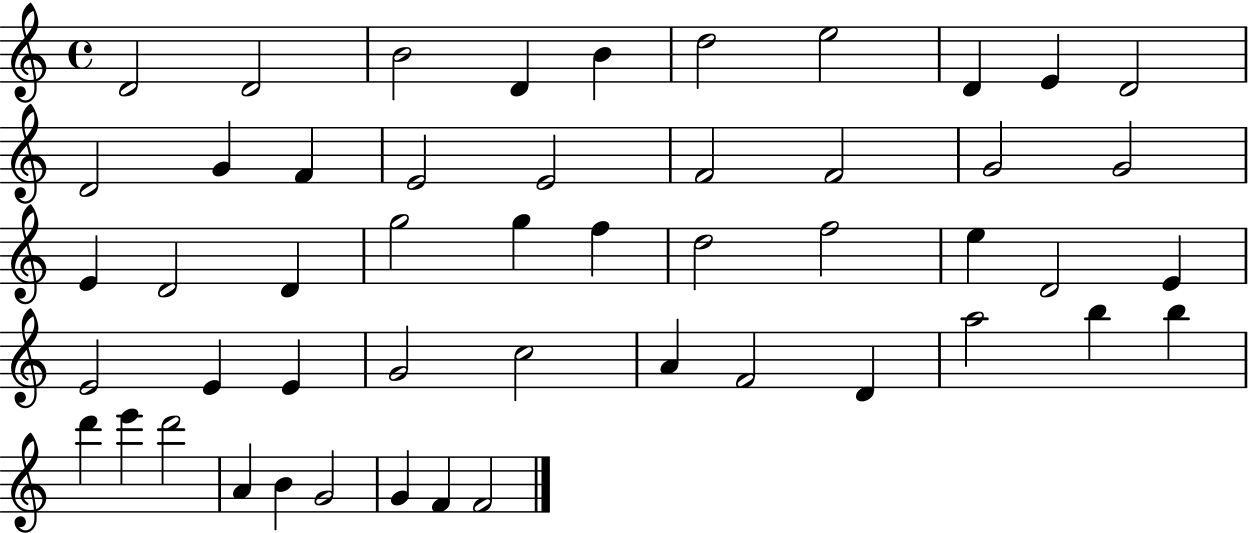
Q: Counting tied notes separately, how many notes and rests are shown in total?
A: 50